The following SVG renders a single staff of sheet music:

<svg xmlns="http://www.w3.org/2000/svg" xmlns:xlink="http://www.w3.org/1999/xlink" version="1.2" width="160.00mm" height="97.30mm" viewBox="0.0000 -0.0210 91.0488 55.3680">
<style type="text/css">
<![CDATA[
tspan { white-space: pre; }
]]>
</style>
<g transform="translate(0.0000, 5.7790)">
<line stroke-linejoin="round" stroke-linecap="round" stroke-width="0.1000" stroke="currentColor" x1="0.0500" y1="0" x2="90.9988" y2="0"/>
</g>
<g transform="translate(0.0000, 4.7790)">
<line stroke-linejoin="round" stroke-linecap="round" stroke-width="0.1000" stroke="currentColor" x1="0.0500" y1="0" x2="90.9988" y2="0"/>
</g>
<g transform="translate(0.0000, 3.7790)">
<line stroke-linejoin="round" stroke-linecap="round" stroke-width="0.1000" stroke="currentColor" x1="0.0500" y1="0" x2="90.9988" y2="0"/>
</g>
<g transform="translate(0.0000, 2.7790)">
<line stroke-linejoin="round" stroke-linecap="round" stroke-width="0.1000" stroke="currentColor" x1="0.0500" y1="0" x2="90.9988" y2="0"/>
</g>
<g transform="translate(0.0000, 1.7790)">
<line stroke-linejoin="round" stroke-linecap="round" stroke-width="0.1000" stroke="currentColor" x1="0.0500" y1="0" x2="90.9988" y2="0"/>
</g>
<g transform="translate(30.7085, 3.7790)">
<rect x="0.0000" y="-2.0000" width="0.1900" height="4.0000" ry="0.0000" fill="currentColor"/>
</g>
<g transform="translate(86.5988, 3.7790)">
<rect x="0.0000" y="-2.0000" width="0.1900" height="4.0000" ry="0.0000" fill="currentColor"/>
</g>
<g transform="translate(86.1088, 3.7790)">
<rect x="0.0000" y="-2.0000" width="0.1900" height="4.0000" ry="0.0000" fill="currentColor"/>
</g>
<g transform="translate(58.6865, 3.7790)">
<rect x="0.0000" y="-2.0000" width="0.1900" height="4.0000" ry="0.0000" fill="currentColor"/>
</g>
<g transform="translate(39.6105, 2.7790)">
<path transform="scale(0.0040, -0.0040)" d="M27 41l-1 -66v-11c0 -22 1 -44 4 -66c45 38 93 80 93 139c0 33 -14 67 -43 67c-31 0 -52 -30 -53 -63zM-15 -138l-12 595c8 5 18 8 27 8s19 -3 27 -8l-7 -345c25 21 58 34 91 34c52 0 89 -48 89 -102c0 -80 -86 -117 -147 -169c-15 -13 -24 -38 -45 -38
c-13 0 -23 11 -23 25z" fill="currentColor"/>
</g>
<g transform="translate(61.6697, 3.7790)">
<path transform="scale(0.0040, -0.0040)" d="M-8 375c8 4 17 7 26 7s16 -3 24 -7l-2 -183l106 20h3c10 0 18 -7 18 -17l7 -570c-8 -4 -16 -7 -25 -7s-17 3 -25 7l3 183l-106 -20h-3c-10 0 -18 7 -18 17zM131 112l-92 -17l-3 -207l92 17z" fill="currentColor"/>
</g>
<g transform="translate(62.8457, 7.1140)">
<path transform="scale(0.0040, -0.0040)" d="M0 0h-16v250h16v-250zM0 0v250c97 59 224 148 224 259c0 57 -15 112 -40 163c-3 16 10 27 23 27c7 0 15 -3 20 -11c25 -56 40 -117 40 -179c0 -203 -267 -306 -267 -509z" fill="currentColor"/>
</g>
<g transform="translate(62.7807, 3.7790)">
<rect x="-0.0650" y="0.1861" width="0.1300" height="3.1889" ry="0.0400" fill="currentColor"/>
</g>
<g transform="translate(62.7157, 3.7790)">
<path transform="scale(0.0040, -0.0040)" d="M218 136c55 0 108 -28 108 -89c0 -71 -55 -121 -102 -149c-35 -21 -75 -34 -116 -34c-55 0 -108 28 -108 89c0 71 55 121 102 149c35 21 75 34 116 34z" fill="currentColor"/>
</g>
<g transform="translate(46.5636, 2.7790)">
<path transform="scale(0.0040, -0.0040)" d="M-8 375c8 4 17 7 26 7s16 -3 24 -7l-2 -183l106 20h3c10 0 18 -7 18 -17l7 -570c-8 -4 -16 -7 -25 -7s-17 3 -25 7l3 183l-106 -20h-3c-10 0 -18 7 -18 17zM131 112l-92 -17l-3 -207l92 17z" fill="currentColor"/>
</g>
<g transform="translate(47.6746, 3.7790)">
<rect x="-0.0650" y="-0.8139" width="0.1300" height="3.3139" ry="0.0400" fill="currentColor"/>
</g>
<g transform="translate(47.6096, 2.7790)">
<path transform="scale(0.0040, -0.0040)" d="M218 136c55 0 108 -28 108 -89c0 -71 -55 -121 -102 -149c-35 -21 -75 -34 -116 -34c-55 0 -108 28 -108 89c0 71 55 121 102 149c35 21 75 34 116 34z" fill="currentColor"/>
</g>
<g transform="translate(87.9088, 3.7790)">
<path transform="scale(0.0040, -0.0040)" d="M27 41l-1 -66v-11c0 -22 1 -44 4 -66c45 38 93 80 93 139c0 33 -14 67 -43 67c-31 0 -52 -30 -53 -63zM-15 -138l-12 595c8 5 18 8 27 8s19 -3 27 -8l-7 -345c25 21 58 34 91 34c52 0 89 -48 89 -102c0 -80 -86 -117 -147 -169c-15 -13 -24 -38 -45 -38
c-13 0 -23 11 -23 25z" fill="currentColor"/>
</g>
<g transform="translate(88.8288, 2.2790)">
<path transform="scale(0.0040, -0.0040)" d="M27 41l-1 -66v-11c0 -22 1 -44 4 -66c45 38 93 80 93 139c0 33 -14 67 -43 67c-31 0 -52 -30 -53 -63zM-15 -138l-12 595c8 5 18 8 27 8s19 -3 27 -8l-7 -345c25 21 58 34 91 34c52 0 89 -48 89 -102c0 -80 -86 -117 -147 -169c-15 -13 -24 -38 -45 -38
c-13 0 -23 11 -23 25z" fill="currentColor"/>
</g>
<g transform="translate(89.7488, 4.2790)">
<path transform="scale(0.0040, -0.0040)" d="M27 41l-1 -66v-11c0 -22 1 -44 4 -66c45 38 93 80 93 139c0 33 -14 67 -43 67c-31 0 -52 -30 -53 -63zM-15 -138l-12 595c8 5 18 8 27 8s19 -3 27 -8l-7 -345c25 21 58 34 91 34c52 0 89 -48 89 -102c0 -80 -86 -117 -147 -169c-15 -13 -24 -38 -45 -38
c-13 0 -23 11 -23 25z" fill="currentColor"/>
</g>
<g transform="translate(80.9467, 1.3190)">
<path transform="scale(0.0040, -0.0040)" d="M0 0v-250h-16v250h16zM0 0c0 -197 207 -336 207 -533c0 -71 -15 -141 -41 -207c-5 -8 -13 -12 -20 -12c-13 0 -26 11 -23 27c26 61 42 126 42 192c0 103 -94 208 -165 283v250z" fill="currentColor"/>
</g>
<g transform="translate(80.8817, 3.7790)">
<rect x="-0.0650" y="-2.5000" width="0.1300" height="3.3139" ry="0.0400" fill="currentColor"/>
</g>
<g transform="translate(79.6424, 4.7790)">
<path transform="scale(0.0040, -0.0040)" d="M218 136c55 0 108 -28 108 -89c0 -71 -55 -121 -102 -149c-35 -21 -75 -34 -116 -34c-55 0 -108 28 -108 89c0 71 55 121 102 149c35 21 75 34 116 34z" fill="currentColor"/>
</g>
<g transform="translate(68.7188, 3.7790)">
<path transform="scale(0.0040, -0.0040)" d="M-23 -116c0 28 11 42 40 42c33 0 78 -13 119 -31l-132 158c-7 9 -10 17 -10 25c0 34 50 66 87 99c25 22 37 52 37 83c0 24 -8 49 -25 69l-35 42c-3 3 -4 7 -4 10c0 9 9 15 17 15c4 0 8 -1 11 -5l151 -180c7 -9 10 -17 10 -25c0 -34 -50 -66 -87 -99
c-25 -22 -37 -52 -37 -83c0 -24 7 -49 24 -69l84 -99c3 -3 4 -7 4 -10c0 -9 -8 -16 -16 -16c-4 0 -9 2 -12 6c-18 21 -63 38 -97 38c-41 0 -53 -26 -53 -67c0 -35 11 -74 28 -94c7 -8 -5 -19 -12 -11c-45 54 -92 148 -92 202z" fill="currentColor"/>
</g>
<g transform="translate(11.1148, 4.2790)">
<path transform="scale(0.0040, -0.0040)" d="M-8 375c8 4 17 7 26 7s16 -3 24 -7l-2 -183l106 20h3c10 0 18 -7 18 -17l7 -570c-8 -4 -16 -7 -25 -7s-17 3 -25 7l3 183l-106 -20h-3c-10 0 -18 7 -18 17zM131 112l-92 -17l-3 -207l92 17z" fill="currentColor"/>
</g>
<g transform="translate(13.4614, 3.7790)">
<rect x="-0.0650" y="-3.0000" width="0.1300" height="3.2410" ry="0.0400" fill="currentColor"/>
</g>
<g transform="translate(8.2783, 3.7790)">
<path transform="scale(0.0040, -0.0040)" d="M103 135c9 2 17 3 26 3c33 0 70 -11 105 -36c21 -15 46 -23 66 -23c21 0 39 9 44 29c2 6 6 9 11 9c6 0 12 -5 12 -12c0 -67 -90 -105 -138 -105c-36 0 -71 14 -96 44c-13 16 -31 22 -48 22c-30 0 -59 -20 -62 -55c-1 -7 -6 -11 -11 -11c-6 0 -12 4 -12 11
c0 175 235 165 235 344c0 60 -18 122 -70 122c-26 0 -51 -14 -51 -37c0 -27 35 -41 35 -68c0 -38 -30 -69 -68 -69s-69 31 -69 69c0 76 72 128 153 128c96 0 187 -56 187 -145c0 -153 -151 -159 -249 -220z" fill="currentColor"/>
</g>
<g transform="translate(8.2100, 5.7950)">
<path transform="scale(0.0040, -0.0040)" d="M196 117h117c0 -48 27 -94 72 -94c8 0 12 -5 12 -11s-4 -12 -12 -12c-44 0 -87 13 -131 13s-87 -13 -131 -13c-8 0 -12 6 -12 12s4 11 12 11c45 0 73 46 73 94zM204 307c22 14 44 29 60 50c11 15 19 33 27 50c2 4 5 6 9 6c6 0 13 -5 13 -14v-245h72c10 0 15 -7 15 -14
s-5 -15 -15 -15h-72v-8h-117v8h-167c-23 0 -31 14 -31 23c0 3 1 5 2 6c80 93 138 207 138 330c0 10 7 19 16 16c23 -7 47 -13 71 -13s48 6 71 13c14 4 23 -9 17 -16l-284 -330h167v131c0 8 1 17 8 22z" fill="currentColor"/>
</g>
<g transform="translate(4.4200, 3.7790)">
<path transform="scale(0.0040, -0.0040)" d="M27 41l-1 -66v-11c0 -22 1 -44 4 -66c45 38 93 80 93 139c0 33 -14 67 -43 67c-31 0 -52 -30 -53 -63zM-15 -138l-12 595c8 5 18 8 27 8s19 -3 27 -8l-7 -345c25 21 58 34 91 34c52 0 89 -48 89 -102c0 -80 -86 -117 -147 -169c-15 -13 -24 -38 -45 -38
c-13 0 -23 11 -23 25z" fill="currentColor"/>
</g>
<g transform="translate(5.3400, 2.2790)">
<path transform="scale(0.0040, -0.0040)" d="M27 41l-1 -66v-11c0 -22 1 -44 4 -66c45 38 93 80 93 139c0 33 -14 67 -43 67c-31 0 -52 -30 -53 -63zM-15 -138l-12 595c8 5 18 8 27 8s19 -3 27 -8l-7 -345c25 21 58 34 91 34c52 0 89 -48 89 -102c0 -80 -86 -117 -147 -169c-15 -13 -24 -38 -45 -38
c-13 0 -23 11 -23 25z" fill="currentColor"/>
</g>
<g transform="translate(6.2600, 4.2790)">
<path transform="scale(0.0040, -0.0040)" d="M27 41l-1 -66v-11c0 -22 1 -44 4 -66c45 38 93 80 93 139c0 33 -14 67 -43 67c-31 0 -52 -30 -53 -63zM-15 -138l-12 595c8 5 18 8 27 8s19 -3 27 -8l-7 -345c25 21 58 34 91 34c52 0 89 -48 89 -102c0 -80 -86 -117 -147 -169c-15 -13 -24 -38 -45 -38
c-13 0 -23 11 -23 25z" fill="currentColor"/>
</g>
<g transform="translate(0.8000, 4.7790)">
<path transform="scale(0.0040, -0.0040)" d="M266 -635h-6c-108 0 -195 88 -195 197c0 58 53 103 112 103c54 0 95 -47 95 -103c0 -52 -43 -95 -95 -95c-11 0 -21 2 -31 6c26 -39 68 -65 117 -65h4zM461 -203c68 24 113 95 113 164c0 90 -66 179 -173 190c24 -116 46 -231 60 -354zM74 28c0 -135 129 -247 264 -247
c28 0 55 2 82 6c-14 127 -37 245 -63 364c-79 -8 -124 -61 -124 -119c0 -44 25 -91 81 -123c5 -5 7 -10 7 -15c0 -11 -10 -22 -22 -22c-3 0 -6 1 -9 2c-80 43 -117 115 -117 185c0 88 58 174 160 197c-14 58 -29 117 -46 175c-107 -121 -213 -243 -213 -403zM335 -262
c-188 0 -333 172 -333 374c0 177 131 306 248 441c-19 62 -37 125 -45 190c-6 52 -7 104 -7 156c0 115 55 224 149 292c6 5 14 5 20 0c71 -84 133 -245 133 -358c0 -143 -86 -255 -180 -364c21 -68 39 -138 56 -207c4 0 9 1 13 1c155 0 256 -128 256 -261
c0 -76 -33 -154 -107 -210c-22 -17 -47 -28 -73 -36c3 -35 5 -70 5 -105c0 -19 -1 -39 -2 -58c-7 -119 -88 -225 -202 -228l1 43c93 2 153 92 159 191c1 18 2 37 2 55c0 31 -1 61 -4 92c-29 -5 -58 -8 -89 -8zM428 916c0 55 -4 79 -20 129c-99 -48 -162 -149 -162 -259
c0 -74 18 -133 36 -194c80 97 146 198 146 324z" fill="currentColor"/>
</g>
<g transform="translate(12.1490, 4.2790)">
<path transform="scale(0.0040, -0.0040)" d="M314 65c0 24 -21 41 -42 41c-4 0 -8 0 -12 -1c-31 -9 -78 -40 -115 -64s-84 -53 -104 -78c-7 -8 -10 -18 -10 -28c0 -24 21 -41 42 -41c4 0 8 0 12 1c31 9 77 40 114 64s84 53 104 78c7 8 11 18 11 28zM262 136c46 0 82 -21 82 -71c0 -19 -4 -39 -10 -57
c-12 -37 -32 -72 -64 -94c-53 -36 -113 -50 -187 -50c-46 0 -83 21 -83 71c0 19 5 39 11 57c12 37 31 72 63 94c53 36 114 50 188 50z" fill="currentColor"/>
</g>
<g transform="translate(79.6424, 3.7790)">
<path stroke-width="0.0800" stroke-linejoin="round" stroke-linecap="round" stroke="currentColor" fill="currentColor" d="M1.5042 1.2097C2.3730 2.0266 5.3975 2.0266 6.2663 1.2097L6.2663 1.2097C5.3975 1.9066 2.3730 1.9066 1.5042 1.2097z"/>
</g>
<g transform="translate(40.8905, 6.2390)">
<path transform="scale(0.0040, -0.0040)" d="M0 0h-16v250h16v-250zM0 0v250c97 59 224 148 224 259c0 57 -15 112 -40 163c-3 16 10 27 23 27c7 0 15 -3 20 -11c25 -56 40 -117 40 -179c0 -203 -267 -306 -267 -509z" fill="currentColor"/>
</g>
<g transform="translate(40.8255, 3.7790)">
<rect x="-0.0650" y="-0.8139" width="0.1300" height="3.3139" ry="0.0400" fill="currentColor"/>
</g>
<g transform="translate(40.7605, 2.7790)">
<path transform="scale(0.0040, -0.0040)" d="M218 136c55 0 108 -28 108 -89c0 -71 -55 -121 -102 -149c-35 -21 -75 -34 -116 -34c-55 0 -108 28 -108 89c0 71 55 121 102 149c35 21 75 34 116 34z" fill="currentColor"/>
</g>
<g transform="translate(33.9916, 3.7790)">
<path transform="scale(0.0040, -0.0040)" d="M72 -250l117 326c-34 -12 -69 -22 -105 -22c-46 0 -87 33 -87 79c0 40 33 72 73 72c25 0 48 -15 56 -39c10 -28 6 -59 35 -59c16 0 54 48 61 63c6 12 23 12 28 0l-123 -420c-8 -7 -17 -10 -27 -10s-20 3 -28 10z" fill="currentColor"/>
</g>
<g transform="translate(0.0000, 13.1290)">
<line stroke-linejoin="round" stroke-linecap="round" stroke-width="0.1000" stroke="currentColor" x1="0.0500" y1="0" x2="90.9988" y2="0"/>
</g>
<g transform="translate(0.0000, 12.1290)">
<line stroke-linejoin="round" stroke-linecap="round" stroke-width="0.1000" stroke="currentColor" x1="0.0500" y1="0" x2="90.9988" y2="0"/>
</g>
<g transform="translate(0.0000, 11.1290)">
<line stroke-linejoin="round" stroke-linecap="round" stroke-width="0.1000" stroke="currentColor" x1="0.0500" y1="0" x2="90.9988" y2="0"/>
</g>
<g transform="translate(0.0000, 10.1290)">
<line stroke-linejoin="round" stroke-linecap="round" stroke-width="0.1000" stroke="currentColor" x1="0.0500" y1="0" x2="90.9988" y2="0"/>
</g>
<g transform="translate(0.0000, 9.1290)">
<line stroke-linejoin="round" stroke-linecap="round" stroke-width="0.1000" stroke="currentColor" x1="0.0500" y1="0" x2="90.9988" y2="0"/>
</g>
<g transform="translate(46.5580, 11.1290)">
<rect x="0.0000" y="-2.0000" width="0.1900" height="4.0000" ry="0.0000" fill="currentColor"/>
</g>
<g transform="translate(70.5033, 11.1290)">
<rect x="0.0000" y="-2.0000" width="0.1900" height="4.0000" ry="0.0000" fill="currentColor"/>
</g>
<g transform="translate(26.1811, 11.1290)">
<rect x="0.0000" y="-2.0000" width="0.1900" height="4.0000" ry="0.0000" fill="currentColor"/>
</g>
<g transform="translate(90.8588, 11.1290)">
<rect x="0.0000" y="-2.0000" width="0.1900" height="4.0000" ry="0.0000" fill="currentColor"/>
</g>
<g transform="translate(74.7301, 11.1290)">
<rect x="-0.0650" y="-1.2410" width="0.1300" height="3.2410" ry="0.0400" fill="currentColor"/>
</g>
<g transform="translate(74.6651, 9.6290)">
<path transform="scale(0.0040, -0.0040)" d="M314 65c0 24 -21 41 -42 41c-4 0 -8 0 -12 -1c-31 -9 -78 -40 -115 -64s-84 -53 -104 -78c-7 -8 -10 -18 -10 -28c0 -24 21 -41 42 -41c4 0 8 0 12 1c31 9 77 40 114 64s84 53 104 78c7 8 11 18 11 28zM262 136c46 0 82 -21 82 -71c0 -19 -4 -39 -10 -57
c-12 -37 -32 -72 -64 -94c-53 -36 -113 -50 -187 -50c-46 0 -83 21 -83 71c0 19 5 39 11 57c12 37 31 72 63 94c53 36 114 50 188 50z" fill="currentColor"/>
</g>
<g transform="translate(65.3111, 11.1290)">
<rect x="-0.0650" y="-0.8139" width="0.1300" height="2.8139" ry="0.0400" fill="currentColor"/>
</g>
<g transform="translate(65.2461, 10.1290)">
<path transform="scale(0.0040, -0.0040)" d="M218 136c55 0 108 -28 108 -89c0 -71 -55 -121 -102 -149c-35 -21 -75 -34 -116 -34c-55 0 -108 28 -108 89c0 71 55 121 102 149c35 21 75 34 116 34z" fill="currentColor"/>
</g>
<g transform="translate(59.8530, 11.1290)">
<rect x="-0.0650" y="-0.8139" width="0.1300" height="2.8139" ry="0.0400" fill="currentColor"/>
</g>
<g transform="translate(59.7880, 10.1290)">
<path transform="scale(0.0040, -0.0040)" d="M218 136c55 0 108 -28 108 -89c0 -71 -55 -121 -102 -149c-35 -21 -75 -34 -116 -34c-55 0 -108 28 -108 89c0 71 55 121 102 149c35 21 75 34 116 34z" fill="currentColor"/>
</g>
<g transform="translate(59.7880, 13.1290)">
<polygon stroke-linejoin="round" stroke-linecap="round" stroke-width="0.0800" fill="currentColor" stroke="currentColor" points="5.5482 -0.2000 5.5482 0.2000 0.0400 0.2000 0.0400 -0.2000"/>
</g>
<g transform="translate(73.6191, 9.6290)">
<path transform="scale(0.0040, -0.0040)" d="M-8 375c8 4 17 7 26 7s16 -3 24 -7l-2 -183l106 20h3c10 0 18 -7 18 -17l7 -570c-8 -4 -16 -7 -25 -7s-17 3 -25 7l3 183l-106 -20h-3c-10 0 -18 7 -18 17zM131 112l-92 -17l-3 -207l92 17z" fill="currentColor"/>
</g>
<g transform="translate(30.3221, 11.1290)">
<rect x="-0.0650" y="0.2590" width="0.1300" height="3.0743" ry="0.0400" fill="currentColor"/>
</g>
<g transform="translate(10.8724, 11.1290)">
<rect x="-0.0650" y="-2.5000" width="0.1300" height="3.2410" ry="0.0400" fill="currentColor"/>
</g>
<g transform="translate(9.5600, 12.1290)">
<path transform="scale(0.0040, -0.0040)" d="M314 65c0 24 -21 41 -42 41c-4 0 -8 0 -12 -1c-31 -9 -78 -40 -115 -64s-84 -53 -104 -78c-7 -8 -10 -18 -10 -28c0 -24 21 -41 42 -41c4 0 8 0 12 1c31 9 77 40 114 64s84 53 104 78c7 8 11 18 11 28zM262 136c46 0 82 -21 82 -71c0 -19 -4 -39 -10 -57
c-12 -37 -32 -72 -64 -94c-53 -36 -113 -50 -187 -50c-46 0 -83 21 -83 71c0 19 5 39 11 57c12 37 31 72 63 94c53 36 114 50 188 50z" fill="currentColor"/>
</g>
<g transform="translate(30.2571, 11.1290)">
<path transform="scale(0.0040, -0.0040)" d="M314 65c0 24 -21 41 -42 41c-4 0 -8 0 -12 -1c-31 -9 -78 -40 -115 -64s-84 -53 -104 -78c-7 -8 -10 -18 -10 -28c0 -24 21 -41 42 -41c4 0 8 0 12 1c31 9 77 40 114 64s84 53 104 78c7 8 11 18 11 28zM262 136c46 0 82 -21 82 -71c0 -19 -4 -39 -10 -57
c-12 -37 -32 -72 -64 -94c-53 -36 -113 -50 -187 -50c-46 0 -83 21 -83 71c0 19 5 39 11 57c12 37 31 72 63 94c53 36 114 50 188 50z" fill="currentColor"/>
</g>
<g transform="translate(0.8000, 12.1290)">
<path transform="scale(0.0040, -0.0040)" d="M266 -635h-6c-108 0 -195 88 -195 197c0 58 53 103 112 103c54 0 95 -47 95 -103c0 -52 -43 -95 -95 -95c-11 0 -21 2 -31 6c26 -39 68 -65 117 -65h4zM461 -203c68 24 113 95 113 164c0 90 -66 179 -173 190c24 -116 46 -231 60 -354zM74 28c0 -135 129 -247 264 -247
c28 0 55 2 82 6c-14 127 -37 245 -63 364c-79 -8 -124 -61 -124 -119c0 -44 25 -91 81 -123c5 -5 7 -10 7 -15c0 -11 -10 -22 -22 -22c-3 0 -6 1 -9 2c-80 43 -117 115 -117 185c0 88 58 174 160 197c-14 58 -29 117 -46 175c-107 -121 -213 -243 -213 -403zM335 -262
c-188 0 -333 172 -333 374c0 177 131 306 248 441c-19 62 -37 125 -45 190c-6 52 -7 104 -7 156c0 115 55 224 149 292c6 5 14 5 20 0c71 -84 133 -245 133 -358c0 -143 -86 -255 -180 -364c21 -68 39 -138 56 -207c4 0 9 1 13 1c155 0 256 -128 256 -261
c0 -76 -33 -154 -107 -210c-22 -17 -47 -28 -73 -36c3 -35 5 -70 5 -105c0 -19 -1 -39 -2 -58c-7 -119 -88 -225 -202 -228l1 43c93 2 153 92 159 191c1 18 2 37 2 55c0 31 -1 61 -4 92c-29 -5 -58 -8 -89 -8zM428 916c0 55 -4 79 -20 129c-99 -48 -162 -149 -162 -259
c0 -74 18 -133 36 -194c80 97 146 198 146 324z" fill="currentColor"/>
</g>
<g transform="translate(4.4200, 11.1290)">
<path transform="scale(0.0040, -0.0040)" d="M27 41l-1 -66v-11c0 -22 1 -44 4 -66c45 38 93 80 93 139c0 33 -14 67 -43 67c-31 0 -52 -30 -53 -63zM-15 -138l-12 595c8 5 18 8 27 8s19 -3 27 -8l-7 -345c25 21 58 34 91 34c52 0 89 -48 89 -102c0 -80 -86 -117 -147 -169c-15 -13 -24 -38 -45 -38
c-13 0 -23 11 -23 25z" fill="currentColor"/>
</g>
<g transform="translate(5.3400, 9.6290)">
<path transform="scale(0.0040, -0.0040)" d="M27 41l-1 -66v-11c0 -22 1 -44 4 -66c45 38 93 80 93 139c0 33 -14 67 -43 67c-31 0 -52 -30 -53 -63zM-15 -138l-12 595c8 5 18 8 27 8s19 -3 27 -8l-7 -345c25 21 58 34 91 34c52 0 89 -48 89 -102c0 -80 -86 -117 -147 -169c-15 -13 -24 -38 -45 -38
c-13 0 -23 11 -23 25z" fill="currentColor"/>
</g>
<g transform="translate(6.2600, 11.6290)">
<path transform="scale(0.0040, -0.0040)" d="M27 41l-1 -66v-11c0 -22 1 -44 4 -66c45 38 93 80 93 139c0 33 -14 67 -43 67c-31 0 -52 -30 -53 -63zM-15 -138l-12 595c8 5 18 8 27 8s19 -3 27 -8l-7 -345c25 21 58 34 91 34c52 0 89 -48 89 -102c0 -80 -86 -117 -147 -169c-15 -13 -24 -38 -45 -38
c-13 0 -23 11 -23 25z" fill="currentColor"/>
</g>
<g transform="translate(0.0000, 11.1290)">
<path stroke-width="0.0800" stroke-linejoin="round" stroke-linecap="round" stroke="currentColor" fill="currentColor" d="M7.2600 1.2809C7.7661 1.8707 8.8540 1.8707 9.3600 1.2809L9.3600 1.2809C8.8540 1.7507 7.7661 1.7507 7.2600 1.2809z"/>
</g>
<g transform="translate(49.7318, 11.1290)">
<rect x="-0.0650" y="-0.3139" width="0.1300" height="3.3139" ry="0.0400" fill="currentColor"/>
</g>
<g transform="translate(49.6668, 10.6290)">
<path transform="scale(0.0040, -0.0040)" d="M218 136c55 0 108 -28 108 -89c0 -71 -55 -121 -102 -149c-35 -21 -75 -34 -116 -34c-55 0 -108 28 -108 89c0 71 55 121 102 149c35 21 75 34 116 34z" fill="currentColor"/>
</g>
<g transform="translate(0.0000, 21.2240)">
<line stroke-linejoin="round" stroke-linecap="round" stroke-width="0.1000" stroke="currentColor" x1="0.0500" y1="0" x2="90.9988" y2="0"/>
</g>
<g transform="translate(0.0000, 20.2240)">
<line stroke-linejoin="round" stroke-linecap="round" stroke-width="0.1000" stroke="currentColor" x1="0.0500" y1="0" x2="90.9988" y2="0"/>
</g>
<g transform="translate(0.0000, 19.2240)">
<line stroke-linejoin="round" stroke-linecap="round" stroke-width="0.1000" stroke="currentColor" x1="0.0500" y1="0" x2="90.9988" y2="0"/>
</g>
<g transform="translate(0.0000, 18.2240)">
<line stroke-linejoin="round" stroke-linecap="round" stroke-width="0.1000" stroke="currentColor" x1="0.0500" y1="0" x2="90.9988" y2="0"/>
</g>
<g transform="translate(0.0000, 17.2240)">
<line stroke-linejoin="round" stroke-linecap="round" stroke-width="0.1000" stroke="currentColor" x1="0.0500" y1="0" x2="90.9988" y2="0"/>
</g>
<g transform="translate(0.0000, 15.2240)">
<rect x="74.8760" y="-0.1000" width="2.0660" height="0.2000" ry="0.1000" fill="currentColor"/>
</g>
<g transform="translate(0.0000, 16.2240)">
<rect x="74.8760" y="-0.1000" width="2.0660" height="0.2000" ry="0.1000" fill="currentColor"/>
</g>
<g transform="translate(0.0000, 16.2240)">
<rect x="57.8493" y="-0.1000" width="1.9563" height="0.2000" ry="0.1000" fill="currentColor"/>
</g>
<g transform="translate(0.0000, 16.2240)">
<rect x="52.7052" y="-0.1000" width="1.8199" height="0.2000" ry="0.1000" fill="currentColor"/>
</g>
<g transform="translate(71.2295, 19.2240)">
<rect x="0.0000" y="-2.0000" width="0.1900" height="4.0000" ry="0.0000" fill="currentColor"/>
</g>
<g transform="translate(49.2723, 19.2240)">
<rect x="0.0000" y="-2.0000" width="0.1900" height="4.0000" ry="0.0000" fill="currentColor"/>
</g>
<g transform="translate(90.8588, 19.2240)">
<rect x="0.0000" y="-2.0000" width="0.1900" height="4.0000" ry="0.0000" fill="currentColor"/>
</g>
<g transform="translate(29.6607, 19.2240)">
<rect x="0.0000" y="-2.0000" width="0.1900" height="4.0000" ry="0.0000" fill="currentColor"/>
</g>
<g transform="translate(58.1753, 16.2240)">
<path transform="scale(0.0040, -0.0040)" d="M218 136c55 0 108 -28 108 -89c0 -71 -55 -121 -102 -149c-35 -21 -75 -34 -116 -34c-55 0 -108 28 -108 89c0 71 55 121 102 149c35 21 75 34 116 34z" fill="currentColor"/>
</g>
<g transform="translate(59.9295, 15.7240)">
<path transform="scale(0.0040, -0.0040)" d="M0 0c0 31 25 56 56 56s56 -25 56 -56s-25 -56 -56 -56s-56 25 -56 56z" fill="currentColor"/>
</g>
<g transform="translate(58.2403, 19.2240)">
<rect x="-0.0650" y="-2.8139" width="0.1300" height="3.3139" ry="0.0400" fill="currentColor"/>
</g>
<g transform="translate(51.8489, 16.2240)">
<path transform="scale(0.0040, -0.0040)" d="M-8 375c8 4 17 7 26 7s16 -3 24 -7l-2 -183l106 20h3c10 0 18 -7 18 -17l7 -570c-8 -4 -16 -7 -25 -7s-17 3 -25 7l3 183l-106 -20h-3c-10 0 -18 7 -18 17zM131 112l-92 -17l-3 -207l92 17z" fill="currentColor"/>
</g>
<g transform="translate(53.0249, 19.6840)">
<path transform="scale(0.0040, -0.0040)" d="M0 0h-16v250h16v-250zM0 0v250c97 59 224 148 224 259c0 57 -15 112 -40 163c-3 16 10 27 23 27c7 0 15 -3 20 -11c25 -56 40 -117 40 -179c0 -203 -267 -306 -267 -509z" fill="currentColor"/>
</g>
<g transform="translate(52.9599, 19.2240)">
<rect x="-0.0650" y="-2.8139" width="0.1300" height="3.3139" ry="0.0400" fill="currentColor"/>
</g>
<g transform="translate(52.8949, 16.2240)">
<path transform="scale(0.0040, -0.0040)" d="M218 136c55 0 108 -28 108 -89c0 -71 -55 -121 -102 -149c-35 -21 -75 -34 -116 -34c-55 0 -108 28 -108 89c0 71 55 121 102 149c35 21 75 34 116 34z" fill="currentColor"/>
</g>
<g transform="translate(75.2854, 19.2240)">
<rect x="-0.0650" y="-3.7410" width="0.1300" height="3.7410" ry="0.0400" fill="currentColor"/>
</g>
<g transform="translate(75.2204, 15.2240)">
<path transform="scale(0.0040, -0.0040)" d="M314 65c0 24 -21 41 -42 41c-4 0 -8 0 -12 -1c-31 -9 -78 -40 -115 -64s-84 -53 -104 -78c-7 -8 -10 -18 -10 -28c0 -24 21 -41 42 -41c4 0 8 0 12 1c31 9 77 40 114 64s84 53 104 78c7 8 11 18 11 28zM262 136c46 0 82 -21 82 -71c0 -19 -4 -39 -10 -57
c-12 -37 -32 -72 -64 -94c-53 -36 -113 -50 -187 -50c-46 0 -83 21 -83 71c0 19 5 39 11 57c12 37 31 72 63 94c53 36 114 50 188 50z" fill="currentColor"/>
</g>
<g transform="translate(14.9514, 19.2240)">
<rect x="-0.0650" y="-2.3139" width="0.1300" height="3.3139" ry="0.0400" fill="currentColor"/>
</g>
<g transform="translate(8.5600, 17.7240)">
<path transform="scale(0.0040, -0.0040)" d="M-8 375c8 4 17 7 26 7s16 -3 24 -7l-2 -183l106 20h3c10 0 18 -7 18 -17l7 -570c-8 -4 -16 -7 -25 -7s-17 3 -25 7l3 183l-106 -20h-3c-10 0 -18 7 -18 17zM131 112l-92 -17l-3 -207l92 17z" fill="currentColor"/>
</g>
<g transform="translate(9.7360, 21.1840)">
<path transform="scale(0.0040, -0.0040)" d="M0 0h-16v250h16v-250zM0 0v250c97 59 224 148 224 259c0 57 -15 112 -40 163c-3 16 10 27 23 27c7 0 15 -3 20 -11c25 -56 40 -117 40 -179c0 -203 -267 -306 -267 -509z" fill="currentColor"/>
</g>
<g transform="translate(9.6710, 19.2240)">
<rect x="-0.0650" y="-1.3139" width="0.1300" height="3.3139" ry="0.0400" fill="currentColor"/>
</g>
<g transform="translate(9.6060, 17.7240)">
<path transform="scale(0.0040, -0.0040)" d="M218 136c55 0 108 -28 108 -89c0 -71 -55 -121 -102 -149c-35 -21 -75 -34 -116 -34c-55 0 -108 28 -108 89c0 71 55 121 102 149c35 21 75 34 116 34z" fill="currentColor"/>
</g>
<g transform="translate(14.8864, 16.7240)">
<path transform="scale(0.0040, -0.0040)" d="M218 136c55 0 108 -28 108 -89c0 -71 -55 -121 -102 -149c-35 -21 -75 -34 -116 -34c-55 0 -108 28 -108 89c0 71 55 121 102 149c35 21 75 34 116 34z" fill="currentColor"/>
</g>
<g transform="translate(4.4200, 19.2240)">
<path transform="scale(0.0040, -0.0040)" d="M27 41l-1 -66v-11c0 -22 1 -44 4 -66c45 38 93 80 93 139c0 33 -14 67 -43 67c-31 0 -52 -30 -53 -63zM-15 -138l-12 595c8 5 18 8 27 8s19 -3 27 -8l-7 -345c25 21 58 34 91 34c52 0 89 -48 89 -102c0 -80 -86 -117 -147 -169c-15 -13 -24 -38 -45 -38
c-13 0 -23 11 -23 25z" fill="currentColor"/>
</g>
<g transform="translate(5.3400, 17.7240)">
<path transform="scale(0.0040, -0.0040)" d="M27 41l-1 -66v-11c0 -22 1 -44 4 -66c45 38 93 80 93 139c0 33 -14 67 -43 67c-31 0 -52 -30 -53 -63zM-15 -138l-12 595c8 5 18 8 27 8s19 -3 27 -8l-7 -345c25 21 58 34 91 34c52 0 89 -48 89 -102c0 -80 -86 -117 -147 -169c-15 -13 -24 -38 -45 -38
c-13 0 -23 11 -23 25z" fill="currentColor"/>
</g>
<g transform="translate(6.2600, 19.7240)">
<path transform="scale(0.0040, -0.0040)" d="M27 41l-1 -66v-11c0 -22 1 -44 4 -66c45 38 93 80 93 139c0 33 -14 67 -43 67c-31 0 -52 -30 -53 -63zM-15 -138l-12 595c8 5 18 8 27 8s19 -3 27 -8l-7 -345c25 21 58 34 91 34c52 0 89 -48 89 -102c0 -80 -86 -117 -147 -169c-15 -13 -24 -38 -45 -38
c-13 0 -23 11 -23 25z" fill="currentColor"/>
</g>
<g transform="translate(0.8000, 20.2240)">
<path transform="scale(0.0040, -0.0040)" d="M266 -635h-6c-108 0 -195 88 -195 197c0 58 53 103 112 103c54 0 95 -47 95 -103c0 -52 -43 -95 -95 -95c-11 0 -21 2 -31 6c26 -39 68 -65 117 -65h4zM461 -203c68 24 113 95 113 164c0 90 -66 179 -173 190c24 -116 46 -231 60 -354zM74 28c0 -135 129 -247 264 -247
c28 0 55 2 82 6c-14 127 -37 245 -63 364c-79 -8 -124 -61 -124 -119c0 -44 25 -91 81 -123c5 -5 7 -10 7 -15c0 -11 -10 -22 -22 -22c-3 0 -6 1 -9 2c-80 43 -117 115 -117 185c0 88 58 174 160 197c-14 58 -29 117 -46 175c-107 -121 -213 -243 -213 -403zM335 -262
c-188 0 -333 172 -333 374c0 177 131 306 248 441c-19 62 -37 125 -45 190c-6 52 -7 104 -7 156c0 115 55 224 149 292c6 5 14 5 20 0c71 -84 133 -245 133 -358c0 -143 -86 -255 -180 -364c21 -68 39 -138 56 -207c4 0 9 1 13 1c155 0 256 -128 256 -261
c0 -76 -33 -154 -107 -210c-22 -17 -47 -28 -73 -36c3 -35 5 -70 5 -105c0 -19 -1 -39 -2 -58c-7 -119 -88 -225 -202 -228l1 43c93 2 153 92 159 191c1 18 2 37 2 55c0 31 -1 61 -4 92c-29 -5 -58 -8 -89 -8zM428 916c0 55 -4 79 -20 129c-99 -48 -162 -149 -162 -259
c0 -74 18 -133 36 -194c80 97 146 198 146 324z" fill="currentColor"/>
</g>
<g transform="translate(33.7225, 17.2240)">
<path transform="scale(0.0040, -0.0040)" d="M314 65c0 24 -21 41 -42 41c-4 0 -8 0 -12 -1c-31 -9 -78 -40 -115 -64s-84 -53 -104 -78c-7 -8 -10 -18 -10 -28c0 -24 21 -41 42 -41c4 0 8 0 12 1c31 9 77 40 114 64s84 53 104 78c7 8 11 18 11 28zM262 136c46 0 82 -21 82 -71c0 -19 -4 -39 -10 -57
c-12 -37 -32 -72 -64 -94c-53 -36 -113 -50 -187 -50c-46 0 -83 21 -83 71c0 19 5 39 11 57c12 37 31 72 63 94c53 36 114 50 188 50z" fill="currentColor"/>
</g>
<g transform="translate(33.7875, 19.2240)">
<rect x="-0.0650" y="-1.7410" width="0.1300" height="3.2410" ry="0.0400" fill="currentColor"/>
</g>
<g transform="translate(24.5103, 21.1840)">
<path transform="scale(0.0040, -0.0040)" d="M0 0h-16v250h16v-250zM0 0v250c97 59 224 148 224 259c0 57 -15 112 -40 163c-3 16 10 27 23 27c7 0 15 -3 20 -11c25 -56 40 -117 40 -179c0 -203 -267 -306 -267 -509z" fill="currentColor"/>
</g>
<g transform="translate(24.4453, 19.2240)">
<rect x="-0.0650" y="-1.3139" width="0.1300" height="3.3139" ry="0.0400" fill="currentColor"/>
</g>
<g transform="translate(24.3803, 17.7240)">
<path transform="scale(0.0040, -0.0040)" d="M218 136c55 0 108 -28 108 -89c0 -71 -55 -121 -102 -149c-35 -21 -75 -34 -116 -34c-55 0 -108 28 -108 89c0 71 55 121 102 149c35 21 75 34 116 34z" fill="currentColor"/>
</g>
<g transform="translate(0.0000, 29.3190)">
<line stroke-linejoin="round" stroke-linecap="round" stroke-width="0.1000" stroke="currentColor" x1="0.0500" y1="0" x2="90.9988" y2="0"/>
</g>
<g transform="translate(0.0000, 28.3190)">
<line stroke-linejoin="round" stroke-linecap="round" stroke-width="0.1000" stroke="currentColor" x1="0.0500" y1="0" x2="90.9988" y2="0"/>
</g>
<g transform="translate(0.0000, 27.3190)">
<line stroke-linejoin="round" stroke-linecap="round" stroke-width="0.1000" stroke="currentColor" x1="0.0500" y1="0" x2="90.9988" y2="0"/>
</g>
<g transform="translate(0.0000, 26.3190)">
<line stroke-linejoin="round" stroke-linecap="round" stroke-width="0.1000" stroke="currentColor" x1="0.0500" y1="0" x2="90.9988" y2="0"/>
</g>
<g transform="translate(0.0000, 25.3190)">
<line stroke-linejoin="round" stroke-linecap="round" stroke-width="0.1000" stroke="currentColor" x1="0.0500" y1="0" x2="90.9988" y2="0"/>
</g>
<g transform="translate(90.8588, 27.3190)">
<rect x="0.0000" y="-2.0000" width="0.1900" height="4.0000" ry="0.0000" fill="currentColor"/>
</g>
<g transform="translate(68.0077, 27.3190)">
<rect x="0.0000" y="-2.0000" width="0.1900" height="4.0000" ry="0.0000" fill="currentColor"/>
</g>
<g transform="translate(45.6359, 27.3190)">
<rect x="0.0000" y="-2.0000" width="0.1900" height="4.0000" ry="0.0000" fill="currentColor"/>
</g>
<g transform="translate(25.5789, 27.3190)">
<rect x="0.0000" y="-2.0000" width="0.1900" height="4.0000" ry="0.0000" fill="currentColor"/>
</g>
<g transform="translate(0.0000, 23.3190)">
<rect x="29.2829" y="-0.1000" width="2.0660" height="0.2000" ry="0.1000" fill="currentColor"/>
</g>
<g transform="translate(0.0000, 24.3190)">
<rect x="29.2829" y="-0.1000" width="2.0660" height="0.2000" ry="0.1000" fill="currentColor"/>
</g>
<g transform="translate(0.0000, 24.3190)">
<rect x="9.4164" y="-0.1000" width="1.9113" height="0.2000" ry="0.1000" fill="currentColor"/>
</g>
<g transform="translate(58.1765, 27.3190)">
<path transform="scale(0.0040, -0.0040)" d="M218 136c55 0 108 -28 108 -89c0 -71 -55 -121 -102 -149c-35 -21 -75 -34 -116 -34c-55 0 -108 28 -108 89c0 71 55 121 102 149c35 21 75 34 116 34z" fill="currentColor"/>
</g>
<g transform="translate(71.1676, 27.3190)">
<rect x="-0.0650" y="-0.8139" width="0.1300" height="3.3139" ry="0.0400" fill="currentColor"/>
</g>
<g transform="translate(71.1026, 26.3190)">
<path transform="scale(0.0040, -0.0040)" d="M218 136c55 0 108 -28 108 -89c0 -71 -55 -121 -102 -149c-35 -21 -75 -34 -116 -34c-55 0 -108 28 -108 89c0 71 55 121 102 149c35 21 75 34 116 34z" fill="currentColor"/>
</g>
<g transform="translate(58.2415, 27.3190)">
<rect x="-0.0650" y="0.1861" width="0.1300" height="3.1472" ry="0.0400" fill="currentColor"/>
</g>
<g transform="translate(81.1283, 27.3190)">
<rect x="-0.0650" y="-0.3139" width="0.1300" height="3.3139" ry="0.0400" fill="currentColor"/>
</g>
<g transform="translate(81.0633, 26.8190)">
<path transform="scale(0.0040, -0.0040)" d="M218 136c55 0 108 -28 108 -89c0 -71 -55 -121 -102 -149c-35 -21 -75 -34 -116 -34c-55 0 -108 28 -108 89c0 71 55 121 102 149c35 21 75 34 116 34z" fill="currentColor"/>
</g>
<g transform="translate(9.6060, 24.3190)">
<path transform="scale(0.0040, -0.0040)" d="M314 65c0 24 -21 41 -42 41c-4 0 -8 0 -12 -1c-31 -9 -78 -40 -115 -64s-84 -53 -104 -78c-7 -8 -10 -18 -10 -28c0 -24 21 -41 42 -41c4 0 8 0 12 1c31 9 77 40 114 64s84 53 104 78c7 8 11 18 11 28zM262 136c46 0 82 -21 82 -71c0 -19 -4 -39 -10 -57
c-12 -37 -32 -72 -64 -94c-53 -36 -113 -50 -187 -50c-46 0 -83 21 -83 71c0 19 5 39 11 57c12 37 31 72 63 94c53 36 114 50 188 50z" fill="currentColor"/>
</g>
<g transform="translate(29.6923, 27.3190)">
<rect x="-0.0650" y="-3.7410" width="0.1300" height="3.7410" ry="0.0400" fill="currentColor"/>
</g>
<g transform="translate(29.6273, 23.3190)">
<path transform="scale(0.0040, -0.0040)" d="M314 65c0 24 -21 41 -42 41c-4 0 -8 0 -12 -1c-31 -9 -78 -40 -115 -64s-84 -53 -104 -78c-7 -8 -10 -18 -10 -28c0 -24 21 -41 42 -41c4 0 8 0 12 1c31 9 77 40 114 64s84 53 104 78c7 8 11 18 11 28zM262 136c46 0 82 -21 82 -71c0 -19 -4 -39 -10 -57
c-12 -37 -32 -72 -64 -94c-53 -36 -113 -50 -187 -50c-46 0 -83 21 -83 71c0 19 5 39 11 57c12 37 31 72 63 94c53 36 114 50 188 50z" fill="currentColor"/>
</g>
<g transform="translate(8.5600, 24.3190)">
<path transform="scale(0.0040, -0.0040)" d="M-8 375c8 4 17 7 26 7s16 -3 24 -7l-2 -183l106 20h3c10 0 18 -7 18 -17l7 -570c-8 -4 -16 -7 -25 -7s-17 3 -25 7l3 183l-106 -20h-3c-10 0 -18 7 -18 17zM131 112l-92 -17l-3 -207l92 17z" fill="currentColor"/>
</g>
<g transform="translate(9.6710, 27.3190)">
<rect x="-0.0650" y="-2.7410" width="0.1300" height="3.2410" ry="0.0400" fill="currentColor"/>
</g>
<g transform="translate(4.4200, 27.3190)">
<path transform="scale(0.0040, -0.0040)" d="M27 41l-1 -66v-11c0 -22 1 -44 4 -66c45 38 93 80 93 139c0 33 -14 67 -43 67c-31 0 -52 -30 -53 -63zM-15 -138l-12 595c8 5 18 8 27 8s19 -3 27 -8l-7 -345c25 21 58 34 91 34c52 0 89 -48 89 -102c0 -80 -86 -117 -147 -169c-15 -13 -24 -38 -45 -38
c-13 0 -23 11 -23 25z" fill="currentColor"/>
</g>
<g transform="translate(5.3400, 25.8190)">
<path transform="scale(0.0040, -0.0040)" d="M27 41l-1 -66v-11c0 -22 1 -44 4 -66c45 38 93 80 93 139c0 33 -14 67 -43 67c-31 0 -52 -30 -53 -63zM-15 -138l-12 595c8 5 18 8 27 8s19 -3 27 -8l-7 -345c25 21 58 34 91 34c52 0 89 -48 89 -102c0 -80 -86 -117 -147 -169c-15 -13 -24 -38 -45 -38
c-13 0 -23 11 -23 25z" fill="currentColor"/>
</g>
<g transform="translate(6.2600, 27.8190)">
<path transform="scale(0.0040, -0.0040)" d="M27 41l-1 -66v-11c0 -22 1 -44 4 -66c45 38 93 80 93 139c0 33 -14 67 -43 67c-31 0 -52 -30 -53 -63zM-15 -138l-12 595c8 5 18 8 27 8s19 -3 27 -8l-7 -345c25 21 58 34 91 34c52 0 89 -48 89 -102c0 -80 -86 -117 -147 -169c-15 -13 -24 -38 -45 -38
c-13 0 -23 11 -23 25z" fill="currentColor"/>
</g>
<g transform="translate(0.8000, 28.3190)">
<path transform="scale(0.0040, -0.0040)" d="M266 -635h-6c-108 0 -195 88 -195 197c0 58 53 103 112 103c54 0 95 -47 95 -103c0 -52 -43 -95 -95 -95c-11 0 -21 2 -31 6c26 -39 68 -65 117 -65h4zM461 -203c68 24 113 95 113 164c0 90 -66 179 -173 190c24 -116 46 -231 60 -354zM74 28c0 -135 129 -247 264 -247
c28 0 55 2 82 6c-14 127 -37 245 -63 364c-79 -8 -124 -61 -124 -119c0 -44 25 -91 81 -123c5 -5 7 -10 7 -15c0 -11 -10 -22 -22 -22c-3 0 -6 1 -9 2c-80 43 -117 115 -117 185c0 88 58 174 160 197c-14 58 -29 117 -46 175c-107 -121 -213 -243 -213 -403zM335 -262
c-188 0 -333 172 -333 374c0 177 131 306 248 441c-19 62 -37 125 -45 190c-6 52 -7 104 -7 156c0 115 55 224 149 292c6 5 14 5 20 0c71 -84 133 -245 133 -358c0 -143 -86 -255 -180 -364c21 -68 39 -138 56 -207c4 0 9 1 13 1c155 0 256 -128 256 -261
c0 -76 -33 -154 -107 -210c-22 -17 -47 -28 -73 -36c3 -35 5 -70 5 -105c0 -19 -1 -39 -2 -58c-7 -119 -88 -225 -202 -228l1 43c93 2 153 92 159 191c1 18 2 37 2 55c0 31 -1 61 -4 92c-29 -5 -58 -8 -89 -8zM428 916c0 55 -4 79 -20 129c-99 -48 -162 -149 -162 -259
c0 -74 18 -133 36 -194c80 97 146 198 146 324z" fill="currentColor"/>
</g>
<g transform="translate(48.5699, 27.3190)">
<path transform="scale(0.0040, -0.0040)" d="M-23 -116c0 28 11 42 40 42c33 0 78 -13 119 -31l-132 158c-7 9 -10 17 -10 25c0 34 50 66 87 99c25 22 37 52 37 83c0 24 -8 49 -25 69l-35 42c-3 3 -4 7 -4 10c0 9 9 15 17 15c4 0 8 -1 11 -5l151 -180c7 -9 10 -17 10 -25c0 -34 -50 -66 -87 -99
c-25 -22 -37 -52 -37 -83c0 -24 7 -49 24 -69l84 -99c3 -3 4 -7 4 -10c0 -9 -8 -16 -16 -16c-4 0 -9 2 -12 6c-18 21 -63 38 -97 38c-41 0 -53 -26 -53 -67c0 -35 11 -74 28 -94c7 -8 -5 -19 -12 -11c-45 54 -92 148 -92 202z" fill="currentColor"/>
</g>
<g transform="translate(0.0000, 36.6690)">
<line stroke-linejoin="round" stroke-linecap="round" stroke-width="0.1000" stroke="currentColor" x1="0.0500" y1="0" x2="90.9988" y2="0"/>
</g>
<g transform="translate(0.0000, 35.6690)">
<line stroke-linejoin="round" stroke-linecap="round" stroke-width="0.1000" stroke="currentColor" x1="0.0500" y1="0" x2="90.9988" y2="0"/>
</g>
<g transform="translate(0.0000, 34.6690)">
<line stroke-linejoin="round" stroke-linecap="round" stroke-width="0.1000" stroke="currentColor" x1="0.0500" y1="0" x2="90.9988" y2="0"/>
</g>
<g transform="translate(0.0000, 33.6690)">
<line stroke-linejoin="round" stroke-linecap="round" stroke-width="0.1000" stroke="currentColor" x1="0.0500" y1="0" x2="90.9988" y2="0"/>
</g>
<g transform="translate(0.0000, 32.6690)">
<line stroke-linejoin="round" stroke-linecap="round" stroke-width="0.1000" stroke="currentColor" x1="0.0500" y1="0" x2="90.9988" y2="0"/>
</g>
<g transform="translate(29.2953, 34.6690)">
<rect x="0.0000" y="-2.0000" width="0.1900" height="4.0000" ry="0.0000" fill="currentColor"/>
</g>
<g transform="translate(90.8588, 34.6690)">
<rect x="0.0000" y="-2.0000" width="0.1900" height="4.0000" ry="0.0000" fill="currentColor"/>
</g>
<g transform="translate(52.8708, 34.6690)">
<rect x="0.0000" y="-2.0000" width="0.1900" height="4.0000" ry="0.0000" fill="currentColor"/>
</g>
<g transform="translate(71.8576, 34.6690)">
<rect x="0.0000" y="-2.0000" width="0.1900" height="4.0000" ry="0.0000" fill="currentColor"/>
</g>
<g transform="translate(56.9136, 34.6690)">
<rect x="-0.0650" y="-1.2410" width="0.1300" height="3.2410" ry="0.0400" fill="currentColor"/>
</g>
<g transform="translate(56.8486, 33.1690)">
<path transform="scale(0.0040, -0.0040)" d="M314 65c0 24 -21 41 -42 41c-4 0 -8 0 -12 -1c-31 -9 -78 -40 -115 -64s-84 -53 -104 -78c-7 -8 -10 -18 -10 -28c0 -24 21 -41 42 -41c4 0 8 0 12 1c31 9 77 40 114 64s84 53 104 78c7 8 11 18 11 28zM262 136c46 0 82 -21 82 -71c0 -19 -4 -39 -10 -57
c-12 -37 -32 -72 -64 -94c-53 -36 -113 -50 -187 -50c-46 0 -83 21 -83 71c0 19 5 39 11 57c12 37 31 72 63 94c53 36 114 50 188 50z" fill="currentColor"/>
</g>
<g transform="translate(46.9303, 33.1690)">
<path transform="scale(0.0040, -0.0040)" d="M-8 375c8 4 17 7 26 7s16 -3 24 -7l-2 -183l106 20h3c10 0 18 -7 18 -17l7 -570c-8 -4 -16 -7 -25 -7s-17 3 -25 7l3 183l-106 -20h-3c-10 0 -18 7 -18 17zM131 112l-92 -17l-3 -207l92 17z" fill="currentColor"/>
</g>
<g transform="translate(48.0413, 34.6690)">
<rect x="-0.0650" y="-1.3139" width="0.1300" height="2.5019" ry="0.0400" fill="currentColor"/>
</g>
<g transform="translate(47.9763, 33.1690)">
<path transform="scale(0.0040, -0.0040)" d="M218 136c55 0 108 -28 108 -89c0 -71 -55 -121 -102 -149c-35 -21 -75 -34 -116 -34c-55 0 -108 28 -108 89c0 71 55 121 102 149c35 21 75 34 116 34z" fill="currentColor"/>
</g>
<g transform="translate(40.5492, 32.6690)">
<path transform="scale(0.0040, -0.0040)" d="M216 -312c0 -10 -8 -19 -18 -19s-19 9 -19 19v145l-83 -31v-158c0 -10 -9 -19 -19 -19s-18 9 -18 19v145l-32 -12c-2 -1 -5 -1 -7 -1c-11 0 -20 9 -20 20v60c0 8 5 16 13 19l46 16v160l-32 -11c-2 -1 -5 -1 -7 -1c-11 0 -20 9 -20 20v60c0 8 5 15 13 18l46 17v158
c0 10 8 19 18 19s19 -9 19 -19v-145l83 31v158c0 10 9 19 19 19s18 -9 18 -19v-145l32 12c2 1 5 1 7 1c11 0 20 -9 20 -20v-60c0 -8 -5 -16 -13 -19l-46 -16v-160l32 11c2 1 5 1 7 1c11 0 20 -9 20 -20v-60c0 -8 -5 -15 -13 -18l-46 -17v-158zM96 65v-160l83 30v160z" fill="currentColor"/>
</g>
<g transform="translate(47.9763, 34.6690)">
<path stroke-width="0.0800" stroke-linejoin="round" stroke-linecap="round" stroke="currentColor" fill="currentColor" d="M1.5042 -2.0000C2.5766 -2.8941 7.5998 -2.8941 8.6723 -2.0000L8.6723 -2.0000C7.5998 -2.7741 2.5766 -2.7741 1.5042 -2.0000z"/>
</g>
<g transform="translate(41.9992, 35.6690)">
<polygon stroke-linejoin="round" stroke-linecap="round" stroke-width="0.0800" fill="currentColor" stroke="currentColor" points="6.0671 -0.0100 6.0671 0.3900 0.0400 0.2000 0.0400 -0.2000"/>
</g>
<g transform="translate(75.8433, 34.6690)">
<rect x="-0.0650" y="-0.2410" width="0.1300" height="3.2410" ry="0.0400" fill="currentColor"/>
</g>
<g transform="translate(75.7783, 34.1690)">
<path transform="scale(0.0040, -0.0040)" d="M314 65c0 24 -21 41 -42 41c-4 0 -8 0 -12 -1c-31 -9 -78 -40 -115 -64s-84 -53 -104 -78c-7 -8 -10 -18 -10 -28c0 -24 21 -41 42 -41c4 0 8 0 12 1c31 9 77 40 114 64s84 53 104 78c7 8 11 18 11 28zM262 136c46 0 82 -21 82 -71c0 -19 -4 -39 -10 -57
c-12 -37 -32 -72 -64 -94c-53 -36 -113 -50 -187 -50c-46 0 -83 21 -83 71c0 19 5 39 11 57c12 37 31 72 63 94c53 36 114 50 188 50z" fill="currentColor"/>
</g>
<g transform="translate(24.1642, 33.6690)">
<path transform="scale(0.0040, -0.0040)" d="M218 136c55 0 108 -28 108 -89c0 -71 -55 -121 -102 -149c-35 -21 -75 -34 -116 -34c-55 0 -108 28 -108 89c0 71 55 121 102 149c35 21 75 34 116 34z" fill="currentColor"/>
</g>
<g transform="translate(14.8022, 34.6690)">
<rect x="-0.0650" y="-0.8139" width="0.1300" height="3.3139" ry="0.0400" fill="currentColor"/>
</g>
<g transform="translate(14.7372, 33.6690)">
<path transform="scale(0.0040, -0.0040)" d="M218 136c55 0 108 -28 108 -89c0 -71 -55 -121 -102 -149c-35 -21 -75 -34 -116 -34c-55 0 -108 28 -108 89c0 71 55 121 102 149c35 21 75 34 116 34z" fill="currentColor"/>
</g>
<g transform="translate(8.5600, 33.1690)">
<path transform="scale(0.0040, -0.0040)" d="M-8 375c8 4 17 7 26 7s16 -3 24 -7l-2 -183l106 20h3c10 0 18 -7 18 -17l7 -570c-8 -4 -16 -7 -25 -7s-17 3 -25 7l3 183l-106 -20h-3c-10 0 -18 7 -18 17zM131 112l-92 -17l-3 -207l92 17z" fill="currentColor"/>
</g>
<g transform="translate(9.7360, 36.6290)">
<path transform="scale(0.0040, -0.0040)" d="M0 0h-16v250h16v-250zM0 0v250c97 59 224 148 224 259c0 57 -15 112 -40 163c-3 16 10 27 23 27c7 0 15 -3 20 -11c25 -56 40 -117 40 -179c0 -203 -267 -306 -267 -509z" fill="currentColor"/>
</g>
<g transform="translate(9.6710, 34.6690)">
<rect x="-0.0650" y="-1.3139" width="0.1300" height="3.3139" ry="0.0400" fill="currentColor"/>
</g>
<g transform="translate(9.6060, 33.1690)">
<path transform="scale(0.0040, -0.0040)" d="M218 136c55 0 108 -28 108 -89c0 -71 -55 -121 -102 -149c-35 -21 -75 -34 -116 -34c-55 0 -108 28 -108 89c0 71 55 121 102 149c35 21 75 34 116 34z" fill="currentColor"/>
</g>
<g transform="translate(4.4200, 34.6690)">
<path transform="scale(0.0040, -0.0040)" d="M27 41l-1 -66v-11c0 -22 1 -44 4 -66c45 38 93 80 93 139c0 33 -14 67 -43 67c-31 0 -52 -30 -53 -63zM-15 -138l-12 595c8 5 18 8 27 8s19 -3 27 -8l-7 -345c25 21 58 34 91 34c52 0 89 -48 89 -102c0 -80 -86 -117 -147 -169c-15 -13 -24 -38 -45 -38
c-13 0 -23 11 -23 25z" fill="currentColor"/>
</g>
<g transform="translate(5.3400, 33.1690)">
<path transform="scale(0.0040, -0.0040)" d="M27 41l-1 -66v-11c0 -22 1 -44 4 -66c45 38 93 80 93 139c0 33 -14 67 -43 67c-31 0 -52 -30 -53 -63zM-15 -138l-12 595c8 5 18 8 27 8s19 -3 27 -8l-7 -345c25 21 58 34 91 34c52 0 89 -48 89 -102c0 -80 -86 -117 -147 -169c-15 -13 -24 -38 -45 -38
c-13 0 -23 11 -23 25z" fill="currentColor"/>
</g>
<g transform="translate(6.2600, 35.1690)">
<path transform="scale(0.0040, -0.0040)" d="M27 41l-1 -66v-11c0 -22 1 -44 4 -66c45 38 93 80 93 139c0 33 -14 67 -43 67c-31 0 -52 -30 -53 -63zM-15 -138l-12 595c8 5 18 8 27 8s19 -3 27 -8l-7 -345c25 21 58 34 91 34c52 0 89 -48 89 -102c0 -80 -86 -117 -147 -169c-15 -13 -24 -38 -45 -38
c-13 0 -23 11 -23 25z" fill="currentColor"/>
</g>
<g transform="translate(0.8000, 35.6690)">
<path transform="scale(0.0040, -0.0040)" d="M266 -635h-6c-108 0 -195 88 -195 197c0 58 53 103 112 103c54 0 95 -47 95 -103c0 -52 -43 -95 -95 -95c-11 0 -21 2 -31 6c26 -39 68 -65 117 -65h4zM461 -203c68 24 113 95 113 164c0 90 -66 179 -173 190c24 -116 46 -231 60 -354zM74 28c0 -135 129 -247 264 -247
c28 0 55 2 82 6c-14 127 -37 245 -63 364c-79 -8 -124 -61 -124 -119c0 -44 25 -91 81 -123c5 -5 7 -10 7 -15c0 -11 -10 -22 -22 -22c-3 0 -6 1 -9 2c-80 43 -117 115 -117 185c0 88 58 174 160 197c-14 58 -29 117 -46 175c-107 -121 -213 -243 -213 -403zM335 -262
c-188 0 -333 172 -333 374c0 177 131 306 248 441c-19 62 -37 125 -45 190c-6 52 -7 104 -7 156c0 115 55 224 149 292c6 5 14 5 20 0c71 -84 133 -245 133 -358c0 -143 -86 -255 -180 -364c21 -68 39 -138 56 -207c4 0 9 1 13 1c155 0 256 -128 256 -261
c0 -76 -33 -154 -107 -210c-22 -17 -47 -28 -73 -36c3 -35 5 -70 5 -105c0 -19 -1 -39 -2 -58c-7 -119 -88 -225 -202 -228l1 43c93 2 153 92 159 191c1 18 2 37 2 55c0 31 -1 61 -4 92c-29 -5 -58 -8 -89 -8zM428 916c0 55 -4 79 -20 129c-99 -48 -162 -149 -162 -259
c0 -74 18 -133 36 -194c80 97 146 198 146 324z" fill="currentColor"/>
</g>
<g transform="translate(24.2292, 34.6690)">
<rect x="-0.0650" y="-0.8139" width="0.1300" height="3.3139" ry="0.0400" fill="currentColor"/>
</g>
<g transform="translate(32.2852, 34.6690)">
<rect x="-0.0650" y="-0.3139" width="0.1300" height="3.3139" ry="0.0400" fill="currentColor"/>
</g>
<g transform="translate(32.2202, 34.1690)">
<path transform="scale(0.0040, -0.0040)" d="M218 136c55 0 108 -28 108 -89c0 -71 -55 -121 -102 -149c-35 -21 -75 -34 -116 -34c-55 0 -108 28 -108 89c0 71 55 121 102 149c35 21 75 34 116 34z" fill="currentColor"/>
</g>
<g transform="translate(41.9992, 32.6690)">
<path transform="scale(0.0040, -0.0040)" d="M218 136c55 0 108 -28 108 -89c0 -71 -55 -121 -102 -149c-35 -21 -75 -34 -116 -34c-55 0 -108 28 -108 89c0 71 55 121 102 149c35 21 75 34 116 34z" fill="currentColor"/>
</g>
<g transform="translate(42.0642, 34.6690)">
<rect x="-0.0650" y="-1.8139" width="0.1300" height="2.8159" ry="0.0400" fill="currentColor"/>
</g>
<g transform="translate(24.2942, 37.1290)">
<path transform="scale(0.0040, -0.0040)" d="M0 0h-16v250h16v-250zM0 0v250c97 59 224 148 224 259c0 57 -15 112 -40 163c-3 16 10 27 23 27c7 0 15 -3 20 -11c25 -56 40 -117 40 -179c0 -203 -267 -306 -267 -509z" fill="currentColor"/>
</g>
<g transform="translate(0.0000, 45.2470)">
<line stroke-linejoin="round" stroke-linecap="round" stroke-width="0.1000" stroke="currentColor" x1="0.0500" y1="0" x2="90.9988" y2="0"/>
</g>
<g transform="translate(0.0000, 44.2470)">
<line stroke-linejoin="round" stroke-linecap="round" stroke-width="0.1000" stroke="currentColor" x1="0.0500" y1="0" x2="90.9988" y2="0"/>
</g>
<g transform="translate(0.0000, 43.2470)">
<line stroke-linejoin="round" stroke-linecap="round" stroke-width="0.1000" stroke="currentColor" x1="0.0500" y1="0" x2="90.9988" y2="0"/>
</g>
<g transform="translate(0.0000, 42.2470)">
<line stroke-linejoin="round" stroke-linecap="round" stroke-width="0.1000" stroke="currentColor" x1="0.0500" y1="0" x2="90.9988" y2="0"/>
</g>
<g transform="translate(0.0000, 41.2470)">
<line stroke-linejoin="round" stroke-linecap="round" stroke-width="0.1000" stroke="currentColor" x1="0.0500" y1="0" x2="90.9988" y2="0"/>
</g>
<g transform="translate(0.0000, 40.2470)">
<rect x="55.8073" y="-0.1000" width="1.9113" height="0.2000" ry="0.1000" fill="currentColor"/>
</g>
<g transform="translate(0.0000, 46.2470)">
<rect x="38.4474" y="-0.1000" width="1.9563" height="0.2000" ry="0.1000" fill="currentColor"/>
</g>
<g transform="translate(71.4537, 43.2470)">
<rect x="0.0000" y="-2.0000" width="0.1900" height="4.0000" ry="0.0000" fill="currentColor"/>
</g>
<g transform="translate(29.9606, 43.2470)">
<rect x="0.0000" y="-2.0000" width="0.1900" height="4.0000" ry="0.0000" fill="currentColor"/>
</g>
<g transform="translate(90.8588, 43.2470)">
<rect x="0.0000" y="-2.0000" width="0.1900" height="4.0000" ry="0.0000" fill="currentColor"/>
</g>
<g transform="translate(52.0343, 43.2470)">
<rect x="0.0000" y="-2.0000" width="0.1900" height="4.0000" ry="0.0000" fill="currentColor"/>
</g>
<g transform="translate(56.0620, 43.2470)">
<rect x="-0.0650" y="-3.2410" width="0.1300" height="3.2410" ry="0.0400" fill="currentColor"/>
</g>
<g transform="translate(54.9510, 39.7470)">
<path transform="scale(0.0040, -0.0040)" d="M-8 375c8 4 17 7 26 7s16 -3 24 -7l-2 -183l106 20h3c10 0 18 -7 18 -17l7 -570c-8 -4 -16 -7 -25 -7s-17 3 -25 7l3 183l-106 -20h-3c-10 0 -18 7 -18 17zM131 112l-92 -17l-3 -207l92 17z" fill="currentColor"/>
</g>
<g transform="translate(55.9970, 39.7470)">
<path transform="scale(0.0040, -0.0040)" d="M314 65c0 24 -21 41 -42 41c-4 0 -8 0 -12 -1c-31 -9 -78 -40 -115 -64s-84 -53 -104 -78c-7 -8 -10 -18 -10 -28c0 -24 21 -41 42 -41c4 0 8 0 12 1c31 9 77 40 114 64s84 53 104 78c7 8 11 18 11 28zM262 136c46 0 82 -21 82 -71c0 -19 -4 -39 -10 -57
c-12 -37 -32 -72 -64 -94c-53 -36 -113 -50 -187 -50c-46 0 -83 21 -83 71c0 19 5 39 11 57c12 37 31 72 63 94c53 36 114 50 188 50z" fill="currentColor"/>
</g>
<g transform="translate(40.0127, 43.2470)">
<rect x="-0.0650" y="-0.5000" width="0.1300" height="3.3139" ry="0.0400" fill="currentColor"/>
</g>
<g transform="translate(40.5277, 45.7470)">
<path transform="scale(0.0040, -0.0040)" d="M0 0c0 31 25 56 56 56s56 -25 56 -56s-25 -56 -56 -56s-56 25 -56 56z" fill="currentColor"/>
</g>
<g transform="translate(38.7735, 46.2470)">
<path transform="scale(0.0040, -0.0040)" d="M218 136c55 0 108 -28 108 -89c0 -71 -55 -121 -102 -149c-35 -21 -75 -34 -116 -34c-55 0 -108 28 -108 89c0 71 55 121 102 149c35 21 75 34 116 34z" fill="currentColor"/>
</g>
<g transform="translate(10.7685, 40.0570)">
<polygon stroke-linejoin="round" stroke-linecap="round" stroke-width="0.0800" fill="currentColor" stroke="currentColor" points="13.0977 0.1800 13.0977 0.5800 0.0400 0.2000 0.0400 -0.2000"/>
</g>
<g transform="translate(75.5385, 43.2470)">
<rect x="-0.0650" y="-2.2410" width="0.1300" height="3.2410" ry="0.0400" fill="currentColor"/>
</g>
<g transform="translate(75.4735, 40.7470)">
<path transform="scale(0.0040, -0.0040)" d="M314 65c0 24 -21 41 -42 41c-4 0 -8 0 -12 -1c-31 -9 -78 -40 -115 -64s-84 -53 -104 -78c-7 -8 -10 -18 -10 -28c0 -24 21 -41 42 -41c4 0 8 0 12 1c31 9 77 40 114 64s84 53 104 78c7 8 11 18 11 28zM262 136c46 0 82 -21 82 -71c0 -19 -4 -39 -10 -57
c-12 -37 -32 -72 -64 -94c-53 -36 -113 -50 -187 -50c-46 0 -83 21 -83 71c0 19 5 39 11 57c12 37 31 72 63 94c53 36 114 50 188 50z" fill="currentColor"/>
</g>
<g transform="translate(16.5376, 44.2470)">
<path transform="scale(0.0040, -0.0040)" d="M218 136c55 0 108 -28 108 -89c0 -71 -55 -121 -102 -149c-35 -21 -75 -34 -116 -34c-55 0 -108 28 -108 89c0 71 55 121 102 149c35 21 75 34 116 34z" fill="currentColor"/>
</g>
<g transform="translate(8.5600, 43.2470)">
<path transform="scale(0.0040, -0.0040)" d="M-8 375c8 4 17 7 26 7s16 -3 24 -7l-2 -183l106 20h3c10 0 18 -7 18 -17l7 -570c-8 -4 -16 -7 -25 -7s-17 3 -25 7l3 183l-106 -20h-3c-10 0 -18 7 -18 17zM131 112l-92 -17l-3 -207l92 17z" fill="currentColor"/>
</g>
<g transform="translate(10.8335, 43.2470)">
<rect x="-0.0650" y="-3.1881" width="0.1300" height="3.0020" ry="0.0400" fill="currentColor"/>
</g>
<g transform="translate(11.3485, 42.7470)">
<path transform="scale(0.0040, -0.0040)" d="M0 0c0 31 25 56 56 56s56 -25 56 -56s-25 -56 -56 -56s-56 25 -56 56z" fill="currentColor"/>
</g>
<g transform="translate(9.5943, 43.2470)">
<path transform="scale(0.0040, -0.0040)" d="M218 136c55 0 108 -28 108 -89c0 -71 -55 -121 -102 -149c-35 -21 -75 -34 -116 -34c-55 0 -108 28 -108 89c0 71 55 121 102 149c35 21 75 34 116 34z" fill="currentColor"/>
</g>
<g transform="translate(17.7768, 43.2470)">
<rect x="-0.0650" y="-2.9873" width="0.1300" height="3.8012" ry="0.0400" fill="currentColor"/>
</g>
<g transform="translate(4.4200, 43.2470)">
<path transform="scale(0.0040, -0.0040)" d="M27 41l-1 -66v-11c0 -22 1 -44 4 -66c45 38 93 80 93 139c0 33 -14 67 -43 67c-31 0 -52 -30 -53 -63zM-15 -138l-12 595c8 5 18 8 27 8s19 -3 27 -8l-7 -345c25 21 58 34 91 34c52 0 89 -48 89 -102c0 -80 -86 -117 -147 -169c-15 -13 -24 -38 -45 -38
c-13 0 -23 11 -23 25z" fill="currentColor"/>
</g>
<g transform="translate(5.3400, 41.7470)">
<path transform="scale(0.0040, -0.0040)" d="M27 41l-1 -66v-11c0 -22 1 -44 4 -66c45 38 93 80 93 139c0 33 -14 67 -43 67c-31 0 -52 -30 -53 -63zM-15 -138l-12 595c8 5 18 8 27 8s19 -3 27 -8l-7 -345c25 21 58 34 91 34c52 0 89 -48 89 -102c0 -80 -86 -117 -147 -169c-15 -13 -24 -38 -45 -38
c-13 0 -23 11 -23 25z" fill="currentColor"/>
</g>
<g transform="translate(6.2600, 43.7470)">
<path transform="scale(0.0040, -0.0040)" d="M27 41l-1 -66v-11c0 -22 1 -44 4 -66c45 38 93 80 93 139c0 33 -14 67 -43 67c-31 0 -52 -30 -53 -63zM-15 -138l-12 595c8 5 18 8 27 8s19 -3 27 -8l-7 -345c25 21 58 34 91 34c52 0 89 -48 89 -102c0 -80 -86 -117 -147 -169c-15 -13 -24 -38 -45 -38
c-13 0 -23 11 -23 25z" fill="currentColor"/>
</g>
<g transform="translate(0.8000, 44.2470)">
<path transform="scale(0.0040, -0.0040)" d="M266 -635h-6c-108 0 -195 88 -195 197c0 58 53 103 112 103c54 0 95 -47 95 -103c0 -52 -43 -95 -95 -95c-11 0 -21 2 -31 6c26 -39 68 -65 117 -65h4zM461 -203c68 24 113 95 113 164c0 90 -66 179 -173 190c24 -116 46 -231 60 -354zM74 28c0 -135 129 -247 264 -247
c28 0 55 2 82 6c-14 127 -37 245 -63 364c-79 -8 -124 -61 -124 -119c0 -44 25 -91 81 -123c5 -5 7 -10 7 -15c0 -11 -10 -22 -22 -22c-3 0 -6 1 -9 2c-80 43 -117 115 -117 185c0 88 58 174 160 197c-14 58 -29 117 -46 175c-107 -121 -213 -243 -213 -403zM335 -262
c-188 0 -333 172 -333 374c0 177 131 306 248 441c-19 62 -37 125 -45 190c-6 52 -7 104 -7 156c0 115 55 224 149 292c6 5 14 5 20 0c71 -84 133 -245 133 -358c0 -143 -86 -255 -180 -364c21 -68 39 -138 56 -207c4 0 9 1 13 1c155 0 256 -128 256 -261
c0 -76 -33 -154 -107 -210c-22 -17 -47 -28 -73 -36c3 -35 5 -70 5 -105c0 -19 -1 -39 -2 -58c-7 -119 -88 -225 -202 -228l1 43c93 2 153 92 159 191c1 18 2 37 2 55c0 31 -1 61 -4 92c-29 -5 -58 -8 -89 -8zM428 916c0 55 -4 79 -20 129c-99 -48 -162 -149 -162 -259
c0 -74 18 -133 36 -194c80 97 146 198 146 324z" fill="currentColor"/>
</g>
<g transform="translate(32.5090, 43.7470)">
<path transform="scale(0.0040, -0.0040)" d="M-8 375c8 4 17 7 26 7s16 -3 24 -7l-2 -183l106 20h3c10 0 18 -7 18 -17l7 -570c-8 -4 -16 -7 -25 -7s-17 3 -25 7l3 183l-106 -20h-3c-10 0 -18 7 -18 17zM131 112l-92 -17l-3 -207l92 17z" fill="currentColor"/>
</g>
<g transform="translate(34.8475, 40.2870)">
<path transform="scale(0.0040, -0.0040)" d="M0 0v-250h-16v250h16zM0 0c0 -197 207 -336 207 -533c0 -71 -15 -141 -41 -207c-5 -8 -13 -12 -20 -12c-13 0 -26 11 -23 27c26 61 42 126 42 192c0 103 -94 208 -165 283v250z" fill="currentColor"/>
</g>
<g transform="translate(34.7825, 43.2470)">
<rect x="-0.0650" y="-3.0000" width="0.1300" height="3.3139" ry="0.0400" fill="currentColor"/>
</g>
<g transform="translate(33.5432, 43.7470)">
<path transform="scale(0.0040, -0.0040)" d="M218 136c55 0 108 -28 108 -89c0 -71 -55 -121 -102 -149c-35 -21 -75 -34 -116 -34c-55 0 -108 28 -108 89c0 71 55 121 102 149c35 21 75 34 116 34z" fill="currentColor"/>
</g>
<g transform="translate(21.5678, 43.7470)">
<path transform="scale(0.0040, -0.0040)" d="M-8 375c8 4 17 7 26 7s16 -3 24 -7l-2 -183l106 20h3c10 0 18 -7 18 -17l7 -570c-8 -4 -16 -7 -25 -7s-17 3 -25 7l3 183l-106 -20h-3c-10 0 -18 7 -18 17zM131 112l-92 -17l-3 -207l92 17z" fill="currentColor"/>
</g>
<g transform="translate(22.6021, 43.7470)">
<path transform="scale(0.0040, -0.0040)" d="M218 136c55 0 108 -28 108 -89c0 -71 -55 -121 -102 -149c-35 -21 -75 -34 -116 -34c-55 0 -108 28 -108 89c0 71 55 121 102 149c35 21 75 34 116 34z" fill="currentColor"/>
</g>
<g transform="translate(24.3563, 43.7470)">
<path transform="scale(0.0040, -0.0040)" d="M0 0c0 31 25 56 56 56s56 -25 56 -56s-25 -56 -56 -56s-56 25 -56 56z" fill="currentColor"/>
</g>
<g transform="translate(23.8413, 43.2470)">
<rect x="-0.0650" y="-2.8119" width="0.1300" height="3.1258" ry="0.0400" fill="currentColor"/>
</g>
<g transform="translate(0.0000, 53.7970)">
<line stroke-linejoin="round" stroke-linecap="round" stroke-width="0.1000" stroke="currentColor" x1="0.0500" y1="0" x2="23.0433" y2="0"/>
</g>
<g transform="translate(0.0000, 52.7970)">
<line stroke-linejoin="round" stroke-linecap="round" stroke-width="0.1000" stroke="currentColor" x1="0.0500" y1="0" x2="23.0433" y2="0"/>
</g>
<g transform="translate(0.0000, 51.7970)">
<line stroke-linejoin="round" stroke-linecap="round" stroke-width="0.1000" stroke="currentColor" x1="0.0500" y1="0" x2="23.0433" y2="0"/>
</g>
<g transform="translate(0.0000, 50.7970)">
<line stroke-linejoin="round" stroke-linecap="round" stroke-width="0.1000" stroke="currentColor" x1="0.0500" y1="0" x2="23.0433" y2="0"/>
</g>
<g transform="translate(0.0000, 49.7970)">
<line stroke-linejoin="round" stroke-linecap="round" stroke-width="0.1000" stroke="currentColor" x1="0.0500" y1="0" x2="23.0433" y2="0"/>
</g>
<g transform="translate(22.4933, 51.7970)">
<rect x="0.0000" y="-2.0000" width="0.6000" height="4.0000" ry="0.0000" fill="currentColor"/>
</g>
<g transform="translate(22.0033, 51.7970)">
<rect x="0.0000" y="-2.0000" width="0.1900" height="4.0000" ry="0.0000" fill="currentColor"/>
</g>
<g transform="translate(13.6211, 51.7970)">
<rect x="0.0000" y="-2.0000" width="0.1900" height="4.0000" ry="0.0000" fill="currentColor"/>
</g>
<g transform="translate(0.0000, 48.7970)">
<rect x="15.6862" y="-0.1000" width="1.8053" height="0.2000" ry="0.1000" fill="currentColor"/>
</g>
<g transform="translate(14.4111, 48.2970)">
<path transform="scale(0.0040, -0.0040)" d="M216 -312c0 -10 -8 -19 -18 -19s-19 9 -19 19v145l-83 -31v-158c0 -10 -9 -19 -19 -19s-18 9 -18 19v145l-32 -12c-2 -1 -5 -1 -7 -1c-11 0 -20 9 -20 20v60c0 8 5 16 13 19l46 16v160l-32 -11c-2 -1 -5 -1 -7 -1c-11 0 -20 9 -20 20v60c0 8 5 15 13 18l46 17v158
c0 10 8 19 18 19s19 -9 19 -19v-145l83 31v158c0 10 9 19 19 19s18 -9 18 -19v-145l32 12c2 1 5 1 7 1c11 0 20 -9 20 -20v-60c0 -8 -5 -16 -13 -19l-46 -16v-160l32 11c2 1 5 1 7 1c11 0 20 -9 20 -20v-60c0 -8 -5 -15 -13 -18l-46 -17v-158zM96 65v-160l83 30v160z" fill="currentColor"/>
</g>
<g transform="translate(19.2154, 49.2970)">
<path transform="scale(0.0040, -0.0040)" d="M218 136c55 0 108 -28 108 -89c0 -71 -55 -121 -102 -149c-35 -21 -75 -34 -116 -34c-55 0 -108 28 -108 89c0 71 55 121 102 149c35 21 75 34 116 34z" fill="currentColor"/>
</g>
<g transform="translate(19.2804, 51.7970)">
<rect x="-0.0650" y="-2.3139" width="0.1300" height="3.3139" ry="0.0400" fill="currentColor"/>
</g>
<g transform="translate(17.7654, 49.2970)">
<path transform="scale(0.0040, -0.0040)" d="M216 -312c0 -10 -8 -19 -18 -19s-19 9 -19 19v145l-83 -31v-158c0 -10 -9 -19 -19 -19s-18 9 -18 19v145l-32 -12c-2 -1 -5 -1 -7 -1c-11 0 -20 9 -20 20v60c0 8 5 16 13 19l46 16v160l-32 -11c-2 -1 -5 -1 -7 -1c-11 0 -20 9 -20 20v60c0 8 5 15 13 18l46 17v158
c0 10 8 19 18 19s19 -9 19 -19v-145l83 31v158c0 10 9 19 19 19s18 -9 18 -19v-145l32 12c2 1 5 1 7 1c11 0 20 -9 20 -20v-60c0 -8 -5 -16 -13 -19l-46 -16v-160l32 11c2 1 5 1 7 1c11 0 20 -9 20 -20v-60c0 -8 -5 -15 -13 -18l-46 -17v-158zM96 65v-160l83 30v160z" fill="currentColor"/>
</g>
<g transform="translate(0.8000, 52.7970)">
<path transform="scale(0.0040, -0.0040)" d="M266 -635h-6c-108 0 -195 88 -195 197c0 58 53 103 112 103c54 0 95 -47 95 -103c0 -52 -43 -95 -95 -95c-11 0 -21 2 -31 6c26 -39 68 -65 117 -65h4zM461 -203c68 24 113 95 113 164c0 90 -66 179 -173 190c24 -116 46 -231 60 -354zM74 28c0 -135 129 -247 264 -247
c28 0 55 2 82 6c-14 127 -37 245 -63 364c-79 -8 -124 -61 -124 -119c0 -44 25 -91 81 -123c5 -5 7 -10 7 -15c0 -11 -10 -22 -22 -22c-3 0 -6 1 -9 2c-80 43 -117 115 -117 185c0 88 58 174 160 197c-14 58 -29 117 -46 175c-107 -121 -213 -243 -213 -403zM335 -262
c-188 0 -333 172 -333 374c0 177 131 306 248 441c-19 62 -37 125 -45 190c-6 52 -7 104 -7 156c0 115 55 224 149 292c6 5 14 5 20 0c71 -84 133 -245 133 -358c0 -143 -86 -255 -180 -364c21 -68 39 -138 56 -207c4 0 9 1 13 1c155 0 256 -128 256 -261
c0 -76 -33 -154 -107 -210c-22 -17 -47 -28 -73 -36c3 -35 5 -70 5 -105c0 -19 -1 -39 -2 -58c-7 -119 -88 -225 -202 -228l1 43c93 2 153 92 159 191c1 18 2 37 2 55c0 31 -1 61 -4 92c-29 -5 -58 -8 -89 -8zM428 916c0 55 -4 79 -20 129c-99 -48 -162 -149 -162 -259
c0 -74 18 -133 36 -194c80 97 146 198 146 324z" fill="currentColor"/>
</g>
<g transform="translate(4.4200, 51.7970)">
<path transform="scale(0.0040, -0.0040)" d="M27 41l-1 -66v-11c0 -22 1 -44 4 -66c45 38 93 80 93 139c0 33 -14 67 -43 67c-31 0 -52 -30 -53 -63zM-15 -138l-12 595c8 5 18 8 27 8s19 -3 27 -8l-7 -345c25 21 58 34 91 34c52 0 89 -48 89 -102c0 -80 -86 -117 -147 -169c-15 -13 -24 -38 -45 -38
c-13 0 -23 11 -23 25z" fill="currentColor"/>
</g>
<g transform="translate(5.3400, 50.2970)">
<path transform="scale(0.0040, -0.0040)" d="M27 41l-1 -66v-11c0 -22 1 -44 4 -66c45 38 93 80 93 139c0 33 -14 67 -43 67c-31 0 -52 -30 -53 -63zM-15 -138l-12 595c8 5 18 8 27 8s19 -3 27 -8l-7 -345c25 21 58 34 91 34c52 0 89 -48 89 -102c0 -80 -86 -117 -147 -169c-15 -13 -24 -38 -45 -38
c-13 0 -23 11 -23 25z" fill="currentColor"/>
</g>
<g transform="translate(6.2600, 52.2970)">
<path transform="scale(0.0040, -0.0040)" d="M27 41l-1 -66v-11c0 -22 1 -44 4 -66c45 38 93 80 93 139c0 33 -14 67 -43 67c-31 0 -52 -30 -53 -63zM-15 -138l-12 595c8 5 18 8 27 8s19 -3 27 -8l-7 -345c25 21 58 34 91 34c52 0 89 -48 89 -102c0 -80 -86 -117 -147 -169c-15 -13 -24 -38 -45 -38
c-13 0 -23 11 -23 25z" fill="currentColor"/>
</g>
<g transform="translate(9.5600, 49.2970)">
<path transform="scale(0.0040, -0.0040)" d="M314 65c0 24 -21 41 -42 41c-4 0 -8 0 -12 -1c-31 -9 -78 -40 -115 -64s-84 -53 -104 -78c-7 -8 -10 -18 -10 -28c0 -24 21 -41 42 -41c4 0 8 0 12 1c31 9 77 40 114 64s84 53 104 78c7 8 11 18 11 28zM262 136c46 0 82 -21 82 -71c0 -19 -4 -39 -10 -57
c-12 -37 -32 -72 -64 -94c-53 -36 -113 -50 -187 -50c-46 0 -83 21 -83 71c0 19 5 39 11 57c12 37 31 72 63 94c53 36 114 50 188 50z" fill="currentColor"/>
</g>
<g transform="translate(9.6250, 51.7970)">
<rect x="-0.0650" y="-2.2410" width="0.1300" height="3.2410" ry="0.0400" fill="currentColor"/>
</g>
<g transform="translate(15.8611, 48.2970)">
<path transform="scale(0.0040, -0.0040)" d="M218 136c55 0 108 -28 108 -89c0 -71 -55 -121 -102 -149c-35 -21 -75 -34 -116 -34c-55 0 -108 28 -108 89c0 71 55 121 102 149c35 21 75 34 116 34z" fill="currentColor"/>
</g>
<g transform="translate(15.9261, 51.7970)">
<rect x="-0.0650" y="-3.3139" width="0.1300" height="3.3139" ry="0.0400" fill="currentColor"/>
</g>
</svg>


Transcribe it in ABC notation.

X:1
T:
M:2/4
L:1/8
K:Eb
=A4 | z _d =d2 | =B z2 G- ||
K:Eb
G4 | B4 | c2 d d | =e4 |
=e g2 =e | f4 | =a =a3 | c'4 |
=a4 | c'4 | z2 B2 | d2 c2 |
=e d2 d | c2 ^f =e- | =e4 | c4 |
=B3/2 G =A3/2 | =A C3 | =b4 | g4 |
g4 | ^b2 ^g2 |]